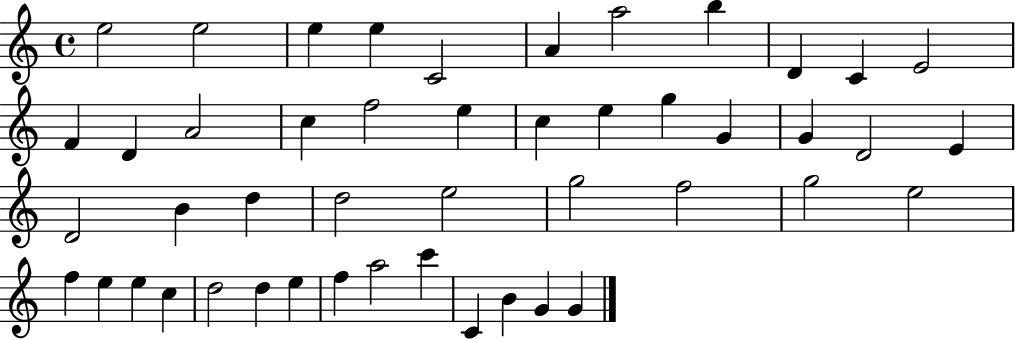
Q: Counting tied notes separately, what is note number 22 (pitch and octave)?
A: G4